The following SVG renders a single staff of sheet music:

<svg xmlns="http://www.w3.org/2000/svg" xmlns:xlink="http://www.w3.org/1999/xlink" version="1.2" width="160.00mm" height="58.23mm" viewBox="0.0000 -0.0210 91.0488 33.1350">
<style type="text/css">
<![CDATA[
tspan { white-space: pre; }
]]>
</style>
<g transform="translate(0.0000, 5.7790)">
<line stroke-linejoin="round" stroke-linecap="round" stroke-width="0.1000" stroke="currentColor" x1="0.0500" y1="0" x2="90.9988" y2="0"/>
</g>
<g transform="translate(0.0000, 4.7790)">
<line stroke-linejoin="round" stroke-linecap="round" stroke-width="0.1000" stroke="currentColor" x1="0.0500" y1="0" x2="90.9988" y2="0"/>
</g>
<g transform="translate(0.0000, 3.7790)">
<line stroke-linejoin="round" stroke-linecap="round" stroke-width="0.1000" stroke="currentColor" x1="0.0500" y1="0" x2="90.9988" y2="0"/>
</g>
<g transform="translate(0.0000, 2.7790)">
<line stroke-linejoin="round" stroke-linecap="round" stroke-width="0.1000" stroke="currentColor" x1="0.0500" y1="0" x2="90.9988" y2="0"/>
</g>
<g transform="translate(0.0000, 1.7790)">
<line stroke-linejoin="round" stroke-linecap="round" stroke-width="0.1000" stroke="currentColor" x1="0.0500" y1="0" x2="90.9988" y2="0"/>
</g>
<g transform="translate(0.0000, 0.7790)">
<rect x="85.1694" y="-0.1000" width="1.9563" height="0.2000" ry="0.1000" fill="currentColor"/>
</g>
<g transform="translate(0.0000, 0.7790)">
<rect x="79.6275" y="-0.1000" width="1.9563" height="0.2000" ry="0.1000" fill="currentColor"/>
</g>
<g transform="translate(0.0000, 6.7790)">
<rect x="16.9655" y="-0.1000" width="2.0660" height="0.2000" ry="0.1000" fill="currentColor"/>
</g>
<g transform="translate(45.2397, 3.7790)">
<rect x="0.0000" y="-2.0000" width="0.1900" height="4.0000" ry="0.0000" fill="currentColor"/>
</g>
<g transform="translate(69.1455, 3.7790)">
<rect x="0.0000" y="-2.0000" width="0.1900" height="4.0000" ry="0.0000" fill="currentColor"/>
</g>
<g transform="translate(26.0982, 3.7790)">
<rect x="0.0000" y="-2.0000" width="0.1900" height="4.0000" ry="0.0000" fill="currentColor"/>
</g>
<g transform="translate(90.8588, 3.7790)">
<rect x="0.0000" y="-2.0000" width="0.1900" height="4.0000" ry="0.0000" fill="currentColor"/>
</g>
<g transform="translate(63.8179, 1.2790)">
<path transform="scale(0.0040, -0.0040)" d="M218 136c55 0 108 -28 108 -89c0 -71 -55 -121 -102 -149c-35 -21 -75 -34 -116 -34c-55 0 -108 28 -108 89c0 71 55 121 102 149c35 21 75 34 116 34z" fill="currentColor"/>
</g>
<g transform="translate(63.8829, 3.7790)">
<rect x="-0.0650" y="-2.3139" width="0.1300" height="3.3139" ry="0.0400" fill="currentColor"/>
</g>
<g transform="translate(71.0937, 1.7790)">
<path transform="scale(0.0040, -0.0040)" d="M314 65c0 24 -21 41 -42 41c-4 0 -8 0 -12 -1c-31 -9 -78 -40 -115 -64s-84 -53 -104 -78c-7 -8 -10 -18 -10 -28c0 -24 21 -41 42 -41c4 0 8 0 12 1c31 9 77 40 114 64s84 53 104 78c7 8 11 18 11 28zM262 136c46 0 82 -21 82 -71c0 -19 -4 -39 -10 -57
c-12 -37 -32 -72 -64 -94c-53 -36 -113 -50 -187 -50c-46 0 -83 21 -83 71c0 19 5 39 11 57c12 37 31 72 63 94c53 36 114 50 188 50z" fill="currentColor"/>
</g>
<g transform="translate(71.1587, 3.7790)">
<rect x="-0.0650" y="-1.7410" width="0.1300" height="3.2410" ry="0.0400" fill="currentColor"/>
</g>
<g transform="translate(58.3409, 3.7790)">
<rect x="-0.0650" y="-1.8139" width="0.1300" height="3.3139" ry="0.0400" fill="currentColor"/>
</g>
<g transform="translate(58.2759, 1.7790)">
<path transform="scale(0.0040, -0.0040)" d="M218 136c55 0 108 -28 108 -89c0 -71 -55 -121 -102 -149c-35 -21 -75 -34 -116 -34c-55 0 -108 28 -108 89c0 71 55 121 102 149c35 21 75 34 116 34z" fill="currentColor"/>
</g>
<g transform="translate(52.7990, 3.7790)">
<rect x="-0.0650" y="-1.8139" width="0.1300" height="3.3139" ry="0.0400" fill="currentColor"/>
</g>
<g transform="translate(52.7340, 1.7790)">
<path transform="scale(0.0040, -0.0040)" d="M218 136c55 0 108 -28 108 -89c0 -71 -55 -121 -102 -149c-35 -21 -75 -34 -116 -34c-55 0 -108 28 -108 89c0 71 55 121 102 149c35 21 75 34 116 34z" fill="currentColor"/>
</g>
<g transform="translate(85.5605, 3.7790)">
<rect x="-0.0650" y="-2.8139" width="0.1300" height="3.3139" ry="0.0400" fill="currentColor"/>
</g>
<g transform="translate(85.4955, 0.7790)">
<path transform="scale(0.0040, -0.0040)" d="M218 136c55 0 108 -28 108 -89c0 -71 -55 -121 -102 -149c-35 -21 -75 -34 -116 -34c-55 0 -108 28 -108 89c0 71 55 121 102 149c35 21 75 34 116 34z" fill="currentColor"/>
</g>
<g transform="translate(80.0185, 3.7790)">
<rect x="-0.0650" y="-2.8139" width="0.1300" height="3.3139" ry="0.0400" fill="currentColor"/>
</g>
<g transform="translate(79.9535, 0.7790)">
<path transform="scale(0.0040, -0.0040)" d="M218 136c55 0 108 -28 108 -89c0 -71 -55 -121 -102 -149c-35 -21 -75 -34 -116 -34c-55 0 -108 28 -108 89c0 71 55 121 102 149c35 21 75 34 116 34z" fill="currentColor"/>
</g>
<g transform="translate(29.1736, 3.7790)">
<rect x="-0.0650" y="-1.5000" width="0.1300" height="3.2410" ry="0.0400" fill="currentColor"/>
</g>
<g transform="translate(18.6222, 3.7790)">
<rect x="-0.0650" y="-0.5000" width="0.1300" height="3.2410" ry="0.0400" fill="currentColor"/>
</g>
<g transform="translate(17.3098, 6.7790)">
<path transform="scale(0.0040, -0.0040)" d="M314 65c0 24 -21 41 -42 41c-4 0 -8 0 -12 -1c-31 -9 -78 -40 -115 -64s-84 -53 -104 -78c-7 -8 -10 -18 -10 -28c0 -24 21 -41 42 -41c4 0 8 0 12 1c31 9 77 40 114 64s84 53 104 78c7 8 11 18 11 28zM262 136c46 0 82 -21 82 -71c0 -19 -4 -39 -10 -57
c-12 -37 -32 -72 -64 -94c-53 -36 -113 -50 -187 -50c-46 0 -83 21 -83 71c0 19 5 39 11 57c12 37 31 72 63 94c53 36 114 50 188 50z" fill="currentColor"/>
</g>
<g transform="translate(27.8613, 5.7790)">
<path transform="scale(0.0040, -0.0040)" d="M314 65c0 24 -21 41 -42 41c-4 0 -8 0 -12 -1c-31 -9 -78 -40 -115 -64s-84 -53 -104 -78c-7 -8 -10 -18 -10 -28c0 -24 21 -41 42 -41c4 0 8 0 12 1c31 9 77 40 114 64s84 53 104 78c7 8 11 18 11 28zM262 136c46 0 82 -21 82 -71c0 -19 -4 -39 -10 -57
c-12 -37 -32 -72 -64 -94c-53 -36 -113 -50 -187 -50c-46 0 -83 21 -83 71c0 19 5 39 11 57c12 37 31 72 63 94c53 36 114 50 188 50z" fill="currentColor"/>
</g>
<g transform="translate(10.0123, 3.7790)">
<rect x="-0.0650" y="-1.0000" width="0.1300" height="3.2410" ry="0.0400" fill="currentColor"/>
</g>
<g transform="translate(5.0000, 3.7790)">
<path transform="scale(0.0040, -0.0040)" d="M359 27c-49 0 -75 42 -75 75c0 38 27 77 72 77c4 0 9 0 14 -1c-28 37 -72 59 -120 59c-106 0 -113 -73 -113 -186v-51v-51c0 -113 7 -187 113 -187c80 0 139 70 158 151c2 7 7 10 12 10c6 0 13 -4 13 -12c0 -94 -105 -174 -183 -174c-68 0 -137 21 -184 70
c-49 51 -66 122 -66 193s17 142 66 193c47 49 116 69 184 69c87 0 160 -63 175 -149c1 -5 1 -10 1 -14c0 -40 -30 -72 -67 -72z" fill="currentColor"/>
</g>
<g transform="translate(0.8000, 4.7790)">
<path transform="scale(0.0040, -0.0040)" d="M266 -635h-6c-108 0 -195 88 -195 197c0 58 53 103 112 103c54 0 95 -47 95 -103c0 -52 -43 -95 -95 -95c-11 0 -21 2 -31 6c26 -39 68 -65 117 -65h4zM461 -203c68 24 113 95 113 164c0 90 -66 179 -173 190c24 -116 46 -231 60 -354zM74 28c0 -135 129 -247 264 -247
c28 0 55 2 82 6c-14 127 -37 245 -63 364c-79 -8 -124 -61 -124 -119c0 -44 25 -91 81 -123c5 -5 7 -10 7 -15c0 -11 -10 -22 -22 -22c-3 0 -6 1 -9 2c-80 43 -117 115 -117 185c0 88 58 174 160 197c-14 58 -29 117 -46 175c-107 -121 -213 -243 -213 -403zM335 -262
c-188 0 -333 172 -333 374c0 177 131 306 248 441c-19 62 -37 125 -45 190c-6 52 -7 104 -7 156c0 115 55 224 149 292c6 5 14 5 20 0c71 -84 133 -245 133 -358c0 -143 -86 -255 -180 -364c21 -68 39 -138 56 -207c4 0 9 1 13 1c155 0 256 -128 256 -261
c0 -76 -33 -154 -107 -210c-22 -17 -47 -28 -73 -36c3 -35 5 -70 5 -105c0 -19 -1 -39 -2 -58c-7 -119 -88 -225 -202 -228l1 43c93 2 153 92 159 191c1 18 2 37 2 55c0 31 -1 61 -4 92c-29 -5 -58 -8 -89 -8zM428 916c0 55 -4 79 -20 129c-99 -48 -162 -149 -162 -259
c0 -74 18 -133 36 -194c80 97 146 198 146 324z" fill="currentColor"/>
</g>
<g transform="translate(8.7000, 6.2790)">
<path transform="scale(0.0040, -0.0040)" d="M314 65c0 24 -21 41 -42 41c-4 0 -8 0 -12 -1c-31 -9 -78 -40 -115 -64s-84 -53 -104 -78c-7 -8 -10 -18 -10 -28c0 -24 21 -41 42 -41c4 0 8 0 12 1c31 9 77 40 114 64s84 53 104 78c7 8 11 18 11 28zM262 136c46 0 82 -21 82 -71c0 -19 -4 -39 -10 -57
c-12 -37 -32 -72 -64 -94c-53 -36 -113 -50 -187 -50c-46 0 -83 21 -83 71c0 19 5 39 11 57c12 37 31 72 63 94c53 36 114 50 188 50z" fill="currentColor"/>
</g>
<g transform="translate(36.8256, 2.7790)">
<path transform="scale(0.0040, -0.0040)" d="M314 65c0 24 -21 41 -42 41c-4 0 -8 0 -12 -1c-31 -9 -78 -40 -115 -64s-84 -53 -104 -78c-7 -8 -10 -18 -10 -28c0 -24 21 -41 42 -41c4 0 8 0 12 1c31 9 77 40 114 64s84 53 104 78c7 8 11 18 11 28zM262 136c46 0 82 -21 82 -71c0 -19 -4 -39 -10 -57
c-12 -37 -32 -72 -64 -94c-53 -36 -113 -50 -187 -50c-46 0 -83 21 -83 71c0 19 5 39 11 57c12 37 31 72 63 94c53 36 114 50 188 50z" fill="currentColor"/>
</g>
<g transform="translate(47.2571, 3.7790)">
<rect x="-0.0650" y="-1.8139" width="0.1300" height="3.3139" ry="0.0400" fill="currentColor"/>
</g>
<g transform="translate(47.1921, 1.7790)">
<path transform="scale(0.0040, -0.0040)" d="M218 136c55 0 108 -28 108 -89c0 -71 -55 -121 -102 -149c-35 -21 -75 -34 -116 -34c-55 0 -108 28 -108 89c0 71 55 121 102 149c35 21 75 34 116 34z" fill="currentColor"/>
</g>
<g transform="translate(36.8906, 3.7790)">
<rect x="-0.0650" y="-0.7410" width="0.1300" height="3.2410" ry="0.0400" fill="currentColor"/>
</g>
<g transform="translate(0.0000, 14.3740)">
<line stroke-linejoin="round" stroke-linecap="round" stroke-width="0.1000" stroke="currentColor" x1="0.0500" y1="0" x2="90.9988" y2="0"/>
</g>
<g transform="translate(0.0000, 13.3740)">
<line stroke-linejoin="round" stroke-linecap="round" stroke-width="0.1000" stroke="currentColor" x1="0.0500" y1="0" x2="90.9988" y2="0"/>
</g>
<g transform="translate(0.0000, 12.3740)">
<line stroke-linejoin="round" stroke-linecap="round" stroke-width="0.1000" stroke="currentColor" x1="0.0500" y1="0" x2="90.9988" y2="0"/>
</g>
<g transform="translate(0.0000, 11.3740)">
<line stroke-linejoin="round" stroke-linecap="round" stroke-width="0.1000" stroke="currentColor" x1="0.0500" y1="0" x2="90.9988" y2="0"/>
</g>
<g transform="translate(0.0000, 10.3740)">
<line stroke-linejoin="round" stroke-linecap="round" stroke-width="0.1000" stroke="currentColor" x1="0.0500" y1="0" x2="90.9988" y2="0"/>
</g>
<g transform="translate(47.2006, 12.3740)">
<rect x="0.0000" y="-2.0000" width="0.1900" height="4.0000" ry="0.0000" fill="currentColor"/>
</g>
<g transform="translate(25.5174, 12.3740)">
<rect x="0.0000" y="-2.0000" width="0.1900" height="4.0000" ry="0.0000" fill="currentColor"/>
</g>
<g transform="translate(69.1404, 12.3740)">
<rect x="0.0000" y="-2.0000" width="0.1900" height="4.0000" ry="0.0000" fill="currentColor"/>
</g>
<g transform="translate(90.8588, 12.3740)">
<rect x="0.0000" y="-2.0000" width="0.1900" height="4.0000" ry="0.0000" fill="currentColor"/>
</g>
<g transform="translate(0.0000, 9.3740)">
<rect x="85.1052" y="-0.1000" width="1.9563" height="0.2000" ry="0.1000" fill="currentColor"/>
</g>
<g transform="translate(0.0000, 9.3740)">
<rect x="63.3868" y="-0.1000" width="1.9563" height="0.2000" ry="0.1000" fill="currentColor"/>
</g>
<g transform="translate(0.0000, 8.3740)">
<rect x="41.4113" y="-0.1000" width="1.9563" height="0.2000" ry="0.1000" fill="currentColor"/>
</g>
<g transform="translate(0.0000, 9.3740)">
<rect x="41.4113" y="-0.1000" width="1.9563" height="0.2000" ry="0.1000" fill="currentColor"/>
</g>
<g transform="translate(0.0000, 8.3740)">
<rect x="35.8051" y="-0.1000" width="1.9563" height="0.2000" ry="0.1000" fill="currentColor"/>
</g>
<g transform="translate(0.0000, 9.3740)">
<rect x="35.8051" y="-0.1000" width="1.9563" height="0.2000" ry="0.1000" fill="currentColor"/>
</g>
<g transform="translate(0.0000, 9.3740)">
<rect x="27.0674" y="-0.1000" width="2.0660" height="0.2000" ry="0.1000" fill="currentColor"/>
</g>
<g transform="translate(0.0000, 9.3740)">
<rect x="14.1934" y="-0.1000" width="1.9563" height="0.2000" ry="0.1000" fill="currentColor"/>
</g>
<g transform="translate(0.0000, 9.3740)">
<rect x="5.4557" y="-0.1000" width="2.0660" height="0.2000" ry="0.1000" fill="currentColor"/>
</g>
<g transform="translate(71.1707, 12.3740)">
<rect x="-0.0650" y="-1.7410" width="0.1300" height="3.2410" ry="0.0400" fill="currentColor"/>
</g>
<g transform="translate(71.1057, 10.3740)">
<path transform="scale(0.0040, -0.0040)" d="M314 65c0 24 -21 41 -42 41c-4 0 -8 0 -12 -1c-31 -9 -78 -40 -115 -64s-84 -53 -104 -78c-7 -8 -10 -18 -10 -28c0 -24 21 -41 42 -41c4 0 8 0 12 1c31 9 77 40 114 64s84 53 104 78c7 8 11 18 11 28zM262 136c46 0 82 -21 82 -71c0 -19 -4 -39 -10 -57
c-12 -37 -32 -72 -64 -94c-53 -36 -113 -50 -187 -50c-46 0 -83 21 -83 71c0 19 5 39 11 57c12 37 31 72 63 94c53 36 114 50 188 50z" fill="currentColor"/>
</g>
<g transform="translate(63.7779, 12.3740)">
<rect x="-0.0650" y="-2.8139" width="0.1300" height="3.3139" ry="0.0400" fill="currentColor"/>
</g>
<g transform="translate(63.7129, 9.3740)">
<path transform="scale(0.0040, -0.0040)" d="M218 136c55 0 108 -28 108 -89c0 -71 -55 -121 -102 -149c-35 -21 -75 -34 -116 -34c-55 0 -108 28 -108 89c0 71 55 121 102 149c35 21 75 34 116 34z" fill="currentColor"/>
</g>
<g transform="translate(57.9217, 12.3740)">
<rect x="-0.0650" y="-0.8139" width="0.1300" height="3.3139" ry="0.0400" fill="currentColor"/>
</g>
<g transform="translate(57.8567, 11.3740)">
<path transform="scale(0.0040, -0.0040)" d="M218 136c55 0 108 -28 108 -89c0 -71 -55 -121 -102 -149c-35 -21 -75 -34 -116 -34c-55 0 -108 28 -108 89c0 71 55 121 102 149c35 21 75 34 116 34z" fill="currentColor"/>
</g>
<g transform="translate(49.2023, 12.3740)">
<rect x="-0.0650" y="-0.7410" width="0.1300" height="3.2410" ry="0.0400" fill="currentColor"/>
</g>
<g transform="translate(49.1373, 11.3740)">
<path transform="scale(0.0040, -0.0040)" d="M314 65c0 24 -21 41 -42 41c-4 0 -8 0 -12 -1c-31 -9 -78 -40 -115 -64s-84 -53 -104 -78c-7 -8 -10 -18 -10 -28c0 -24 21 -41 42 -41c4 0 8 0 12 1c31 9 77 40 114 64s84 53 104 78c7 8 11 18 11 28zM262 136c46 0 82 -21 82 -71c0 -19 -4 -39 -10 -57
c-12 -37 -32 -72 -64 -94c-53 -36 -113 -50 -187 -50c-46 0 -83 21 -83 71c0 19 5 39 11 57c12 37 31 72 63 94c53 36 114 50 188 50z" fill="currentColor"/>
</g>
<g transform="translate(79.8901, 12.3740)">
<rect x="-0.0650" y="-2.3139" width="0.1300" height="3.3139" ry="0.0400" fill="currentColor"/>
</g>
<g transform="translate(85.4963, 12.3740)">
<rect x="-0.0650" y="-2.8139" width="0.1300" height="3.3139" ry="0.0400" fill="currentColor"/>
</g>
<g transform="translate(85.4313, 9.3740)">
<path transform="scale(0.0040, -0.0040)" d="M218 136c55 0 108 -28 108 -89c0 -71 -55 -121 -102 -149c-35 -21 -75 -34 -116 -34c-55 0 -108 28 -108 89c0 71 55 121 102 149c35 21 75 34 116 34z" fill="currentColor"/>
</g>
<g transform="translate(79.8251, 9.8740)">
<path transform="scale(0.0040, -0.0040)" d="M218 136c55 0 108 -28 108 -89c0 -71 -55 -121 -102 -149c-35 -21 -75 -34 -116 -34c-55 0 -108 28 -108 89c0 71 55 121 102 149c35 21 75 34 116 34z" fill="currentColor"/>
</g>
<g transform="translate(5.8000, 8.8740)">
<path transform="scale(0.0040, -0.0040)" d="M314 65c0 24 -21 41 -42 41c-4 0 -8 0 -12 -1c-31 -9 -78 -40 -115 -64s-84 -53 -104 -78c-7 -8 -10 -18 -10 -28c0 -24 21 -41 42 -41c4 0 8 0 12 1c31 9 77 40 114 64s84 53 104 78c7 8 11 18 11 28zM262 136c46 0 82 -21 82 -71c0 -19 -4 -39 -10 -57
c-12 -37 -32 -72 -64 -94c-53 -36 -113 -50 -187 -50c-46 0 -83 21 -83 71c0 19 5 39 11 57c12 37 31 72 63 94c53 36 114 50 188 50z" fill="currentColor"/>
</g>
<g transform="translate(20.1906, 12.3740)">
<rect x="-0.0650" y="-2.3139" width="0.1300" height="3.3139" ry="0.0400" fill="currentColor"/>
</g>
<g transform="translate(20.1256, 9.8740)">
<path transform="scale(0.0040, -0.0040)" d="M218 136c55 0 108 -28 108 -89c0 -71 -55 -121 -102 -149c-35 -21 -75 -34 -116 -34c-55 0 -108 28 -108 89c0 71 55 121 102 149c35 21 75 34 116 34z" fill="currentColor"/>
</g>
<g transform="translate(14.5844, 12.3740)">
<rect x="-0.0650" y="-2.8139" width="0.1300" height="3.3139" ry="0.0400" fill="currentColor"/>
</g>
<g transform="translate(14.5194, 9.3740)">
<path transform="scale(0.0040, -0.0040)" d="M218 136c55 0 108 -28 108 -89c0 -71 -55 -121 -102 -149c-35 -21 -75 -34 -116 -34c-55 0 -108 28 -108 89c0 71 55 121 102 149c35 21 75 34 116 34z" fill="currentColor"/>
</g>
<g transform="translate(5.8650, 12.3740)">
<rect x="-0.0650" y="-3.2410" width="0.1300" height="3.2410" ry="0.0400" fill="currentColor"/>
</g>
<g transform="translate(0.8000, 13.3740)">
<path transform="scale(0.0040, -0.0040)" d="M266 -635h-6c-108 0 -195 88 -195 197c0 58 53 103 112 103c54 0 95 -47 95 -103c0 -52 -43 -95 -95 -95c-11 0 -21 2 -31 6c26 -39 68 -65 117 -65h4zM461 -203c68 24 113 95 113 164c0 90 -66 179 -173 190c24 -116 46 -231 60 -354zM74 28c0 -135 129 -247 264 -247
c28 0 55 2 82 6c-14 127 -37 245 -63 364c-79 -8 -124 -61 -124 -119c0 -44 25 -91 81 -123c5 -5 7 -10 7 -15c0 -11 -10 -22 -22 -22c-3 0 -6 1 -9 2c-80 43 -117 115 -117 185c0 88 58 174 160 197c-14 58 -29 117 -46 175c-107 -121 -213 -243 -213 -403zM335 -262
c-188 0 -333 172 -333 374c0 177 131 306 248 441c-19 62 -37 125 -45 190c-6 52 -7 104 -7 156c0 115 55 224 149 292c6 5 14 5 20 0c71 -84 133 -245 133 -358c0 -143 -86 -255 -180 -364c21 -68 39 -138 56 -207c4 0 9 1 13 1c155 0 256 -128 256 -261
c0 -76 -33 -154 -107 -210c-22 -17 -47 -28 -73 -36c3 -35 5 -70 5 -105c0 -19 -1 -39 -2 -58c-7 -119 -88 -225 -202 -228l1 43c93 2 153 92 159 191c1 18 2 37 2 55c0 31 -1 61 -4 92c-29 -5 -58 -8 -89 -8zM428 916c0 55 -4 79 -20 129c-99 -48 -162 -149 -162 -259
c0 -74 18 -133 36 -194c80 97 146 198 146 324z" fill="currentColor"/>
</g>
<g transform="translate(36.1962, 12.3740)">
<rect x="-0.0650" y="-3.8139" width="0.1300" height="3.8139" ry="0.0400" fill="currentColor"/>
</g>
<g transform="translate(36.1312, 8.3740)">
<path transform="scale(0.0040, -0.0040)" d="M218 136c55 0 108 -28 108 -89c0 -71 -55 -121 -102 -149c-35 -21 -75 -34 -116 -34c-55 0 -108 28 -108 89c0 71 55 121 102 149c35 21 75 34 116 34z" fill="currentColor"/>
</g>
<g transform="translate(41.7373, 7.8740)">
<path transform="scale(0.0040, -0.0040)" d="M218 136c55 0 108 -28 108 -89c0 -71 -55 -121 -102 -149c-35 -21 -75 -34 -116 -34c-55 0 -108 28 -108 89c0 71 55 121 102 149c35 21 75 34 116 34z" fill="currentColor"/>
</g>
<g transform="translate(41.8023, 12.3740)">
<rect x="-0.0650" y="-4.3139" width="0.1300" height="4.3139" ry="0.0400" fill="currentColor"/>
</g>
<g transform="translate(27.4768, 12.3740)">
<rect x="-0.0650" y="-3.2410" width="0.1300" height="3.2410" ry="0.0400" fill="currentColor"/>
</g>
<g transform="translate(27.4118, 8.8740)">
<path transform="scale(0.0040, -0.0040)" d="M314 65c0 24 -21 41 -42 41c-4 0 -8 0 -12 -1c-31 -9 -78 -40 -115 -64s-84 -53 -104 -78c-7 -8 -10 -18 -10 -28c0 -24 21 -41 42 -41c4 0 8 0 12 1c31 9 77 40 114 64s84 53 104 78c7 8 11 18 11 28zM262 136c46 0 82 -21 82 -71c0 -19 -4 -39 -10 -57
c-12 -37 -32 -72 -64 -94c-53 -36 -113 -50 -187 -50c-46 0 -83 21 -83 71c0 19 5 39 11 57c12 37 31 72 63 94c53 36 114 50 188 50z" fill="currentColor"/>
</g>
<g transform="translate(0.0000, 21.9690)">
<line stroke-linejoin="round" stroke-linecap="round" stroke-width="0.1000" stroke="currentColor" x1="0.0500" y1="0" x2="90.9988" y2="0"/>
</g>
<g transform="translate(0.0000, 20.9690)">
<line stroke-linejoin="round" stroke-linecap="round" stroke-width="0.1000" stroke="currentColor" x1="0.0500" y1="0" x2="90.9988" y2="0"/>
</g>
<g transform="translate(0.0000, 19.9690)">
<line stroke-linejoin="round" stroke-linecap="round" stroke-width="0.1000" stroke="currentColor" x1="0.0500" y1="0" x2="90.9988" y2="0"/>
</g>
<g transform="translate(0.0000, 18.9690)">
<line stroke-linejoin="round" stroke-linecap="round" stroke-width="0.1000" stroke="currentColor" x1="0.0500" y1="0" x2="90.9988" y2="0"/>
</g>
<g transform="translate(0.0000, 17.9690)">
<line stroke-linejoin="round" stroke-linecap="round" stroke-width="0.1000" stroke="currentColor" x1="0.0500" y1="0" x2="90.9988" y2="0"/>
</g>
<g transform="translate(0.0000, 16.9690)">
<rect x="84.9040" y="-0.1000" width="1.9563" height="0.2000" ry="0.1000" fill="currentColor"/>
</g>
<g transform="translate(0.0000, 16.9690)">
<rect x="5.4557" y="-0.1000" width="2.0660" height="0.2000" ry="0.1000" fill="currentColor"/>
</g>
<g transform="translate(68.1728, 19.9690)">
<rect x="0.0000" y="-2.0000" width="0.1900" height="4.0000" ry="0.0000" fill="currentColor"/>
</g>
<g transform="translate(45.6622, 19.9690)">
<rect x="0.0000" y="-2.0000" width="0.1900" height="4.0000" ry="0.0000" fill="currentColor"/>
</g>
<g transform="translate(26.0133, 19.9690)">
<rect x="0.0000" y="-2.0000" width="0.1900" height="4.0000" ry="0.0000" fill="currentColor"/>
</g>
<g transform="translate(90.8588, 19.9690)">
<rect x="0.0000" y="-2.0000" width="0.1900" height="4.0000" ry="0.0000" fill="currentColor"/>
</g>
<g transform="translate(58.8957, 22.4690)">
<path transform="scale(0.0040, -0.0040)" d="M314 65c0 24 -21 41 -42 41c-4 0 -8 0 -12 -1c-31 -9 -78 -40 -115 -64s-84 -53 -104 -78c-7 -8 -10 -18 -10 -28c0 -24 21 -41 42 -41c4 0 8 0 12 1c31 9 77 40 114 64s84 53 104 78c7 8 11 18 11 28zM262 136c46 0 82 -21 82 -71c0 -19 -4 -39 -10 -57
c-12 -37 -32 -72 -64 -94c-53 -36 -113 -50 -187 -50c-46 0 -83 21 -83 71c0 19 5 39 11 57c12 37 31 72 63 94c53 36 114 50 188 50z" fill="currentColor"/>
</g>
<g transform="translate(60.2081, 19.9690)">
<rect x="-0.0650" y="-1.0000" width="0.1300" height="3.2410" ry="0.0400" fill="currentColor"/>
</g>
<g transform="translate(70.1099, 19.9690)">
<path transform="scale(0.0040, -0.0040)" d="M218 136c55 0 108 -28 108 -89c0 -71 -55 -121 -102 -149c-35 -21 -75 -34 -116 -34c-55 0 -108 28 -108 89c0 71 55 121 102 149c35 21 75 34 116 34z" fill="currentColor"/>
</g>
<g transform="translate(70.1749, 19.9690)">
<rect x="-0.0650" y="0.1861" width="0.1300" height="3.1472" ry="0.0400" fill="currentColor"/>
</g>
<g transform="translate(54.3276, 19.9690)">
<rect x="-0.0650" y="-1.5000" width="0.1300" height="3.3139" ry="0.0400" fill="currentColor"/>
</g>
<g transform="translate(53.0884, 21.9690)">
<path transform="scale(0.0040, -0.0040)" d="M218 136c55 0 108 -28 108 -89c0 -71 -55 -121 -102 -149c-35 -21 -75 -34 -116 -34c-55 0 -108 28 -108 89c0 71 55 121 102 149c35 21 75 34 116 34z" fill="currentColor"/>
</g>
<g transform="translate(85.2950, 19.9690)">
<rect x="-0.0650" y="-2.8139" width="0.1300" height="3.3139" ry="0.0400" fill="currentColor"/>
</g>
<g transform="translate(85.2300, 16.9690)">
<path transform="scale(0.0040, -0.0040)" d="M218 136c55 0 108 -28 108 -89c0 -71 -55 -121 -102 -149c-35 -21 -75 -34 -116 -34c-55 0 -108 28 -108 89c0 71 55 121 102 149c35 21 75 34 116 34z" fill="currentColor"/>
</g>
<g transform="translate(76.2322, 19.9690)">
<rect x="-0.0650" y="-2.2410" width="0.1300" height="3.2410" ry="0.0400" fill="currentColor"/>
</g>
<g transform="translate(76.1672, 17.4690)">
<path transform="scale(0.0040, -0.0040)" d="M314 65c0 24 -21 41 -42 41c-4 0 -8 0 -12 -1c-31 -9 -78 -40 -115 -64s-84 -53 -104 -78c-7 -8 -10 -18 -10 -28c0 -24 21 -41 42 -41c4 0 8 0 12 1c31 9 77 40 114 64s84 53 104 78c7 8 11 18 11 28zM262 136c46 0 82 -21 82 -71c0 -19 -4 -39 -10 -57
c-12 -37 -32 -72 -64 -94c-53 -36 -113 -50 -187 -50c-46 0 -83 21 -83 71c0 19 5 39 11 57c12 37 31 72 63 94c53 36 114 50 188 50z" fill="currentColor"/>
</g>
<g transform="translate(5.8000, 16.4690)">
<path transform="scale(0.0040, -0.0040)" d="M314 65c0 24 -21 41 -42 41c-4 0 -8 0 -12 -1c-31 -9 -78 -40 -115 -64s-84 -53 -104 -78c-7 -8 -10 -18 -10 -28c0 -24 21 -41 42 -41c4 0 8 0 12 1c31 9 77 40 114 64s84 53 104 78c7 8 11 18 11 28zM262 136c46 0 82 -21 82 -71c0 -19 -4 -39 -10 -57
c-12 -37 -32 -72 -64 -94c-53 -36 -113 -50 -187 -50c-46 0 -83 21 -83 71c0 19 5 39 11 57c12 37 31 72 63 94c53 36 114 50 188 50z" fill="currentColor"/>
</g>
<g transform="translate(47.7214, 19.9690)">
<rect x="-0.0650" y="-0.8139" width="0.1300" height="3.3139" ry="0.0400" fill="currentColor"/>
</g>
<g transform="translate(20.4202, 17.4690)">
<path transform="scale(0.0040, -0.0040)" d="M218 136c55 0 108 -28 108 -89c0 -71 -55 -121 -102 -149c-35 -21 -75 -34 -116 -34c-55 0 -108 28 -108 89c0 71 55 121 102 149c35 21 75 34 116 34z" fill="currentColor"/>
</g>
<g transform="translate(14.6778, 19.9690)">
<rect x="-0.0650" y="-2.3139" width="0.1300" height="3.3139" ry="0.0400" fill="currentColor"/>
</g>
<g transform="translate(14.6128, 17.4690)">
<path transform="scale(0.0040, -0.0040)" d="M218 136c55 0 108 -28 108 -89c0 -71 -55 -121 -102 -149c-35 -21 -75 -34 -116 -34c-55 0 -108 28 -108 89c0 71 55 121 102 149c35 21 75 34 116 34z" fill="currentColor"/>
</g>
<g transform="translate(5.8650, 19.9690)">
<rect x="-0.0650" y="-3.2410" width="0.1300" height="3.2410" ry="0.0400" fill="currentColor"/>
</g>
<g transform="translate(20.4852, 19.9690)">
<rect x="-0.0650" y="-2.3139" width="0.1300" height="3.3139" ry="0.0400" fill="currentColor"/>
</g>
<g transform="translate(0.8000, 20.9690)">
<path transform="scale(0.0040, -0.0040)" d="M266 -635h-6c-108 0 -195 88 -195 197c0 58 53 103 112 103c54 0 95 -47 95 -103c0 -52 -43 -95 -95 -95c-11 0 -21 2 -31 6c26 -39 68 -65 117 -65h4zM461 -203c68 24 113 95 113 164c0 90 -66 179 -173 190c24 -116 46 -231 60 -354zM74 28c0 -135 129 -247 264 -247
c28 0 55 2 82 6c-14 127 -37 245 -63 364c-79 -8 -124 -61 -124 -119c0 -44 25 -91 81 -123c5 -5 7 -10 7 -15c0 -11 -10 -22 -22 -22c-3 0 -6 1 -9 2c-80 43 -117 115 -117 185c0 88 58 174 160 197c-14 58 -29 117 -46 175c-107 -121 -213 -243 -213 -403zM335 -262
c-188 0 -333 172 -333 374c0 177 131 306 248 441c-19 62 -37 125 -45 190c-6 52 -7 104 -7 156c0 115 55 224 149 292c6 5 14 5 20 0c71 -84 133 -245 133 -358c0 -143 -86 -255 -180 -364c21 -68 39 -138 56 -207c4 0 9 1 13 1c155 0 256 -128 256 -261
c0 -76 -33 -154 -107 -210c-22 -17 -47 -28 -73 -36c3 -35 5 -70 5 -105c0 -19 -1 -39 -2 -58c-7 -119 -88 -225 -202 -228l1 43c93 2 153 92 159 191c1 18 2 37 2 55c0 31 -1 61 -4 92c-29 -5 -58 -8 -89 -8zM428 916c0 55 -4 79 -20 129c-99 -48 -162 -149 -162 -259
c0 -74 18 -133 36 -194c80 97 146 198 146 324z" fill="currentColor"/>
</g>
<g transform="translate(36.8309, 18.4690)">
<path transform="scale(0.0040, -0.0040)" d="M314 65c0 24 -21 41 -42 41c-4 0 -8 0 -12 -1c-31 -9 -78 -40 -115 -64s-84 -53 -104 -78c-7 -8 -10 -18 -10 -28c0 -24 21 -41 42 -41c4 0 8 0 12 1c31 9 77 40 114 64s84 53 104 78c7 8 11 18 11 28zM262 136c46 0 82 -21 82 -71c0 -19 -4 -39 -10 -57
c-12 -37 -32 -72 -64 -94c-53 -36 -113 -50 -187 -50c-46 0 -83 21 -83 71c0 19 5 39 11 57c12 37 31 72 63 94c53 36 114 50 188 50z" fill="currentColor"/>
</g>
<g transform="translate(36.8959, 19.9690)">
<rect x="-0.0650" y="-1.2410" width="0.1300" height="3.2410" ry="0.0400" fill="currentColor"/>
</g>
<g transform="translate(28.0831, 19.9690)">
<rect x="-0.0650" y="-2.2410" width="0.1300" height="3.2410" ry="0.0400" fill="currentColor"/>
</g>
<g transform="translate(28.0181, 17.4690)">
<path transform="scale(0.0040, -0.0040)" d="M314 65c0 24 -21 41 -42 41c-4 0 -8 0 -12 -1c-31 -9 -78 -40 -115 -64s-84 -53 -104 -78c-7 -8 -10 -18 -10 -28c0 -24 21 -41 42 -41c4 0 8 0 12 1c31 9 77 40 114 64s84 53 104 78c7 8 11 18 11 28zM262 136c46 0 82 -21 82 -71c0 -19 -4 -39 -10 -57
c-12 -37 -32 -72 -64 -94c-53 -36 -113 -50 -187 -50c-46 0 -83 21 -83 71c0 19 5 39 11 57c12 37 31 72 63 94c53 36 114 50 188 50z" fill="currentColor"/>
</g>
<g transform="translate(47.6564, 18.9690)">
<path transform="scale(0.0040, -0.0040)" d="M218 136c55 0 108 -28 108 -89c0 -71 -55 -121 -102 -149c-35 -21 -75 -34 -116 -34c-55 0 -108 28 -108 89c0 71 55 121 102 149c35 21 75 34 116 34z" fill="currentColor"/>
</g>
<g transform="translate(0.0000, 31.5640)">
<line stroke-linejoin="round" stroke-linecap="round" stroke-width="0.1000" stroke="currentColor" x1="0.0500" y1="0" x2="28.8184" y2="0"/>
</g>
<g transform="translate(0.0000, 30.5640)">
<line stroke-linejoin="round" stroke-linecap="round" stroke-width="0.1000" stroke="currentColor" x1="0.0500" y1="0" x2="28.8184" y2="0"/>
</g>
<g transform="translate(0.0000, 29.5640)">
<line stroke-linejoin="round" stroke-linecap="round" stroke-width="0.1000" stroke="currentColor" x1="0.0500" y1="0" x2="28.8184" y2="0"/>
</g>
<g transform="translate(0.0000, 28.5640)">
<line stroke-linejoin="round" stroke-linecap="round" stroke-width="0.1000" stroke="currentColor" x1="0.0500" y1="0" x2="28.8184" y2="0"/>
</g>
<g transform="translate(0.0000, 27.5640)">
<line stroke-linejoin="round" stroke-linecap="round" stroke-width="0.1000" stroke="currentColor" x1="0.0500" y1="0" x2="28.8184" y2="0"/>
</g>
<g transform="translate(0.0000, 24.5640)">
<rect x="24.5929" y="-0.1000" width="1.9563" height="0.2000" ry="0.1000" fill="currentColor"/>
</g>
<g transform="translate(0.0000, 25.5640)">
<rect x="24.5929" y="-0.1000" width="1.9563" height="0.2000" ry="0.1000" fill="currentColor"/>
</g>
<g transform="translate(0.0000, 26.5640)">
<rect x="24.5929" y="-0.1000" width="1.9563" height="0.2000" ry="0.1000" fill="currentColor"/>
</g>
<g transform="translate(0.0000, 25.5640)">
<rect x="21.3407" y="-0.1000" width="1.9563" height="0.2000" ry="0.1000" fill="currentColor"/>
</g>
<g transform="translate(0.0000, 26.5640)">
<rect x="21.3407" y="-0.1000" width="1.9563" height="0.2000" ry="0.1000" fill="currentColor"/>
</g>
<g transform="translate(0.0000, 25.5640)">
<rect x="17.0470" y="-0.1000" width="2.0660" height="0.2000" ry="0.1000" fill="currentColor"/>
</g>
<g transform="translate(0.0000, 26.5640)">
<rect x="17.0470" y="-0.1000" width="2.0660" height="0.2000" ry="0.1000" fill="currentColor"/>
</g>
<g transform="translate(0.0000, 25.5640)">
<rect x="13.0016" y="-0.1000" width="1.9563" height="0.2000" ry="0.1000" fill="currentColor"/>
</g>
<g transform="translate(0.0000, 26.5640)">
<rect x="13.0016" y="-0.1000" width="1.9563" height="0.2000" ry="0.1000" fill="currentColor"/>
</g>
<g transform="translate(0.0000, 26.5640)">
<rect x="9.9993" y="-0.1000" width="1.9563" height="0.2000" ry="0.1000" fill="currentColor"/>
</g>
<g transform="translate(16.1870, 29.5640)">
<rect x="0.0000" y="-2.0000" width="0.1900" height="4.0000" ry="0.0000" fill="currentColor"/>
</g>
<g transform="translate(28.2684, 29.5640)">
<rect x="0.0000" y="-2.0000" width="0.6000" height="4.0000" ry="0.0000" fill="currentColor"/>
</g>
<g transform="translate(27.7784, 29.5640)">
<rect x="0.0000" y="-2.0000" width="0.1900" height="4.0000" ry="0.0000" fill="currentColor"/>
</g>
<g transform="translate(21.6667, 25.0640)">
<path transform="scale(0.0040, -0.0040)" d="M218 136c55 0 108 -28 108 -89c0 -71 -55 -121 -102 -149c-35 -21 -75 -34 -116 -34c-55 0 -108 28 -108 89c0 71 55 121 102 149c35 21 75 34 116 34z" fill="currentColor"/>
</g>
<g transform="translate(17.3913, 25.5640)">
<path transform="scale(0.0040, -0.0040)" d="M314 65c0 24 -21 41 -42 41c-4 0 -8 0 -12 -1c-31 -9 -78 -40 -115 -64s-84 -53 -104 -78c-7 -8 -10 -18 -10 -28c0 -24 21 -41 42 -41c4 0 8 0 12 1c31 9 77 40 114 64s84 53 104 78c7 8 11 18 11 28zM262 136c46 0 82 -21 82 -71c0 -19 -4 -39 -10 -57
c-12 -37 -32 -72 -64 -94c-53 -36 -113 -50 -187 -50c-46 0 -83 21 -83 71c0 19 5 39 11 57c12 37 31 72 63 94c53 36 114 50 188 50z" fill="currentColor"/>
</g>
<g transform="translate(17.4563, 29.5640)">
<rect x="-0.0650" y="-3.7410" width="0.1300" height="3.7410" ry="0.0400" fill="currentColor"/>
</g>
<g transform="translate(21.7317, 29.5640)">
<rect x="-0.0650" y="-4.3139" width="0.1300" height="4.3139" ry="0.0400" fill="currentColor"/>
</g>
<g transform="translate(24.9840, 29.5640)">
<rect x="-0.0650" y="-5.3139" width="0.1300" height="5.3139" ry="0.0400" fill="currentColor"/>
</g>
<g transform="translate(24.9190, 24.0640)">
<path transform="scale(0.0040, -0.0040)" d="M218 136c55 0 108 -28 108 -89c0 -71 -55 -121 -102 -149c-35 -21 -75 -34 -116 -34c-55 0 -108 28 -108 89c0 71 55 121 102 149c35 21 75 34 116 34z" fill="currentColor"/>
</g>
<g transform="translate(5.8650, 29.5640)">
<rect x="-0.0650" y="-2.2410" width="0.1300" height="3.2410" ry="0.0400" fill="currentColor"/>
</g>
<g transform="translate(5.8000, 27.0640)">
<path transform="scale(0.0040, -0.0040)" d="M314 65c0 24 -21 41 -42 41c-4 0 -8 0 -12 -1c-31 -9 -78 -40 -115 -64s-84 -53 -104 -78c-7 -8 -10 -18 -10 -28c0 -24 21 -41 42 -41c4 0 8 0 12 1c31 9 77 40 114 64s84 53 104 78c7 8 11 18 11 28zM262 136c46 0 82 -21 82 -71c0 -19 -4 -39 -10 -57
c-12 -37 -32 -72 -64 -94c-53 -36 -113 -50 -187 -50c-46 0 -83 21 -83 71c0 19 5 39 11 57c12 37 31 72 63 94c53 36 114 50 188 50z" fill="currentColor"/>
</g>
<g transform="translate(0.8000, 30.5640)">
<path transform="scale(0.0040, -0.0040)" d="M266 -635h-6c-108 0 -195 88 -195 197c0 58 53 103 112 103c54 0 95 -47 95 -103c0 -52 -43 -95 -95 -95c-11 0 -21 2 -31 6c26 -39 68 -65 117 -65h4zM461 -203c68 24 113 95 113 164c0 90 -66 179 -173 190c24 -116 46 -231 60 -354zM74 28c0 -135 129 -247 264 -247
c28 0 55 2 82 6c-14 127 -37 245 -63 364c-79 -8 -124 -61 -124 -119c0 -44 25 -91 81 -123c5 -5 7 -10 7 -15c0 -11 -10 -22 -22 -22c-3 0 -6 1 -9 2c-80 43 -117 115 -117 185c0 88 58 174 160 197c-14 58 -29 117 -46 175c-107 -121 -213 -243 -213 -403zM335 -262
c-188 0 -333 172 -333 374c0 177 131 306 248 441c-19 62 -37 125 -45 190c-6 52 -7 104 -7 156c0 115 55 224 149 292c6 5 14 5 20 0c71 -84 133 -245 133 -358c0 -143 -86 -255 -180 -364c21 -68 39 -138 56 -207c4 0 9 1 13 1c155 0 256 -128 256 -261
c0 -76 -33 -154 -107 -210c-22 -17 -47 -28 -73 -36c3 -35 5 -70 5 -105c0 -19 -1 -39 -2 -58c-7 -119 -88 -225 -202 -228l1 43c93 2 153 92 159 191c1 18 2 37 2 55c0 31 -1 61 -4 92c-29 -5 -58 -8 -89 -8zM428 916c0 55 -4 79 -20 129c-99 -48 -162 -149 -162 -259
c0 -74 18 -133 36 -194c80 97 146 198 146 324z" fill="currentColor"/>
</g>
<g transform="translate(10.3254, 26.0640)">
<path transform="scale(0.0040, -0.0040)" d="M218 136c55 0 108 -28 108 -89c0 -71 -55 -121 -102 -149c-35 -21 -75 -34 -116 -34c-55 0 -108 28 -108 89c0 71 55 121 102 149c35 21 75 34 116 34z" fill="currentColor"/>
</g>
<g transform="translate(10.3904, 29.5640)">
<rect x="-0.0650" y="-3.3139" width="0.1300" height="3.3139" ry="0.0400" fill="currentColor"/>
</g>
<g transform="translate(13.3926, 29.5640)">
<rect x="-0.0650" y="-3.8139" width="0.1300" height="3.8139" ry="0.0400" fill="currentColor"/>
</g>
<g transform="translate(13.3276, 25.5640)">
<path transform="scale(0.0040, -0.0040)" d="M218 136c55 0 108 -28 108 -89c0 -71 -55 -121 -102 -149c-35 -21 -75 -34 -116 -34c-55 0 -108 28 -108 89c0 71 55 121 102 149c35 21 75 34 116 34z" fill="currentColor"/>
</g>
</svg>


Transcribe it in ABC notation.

X:1
T:
M:C
L:1/8
K:C
D4 C4 | E4 d4 | f2 f2 f2 g2 | f4 a2 a2 |
b4 a2 g2 | b4 c'2 d'2 | d4 d2 a2 | f4 g2 a2 |
b4 g2 g2 | g4 e4 | d2 E2 D4 | B2 g4 a2 |
g4 b2 c'2 | c'4 d'2 f'2 |]